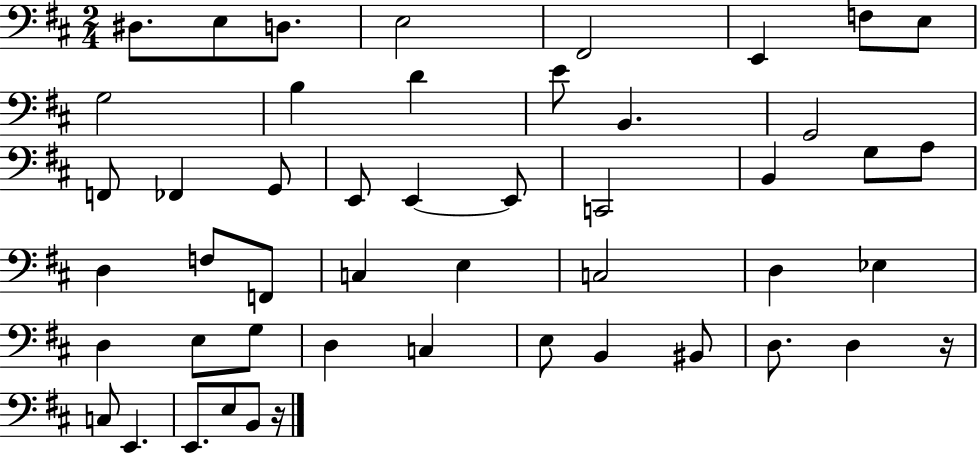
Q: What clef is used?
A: bass